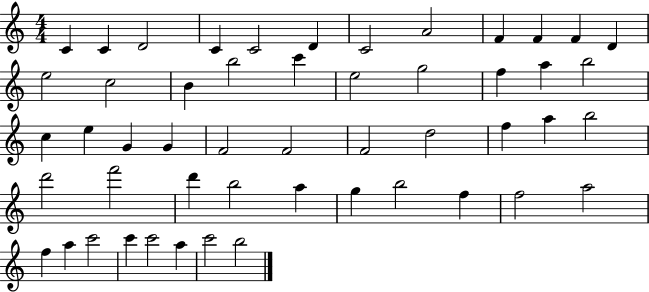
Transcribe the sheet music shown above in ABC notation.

X:1
T:
M:4/4
L:1/8
K:C
C2 C2 D4 | C2 C4 D2 | C4 A4 | F2 F2 F2 D2 |
e4 c4 | B2 b4 c'2 | e4 g4 | f2 a2 b4 |
c2 e2 G2 G2 | F4 F4 | F4 d4 | f2 a2 b4 |
d'4 f'4 | d'2 b4 a2 | g2 b4 f2 | f4 a4 |
f2 a2 c'4 | c'2 c'4 a2 | c'4 b4 |]